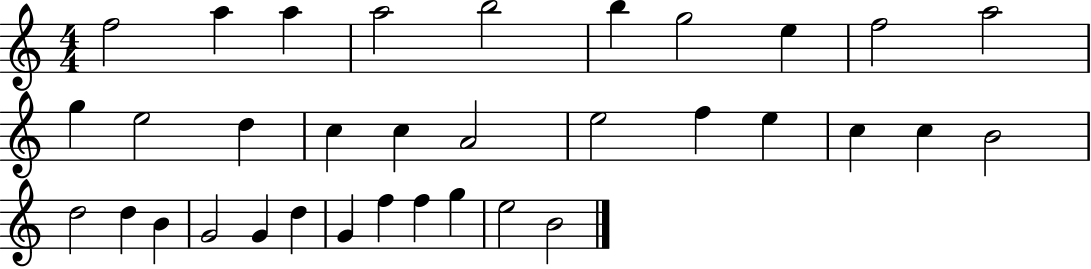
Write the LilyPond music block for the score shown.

{
  \clef treble
  \numericTimeSignature
  \time 4/4
  \key c \major
  f''2 a''4 a''4 | a''2 b''2 | b''4 g''2 e''4 | f''2 a''2 | \break g''4 e''2 d''4 | c''4 c''4 a'2 | e''2 f''4 e''4 | c''4 c''4 b'2 | \break d''2 d''4 b'4 | g'2 g'4 d''4 | g'4 f''4 f''4 g''4 | e''2 b'2 | \break \bar "|."
}